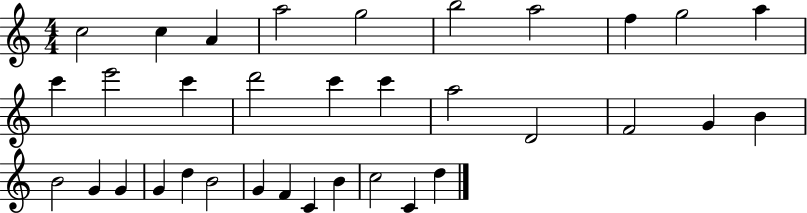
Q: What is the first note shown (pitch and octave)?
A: C5